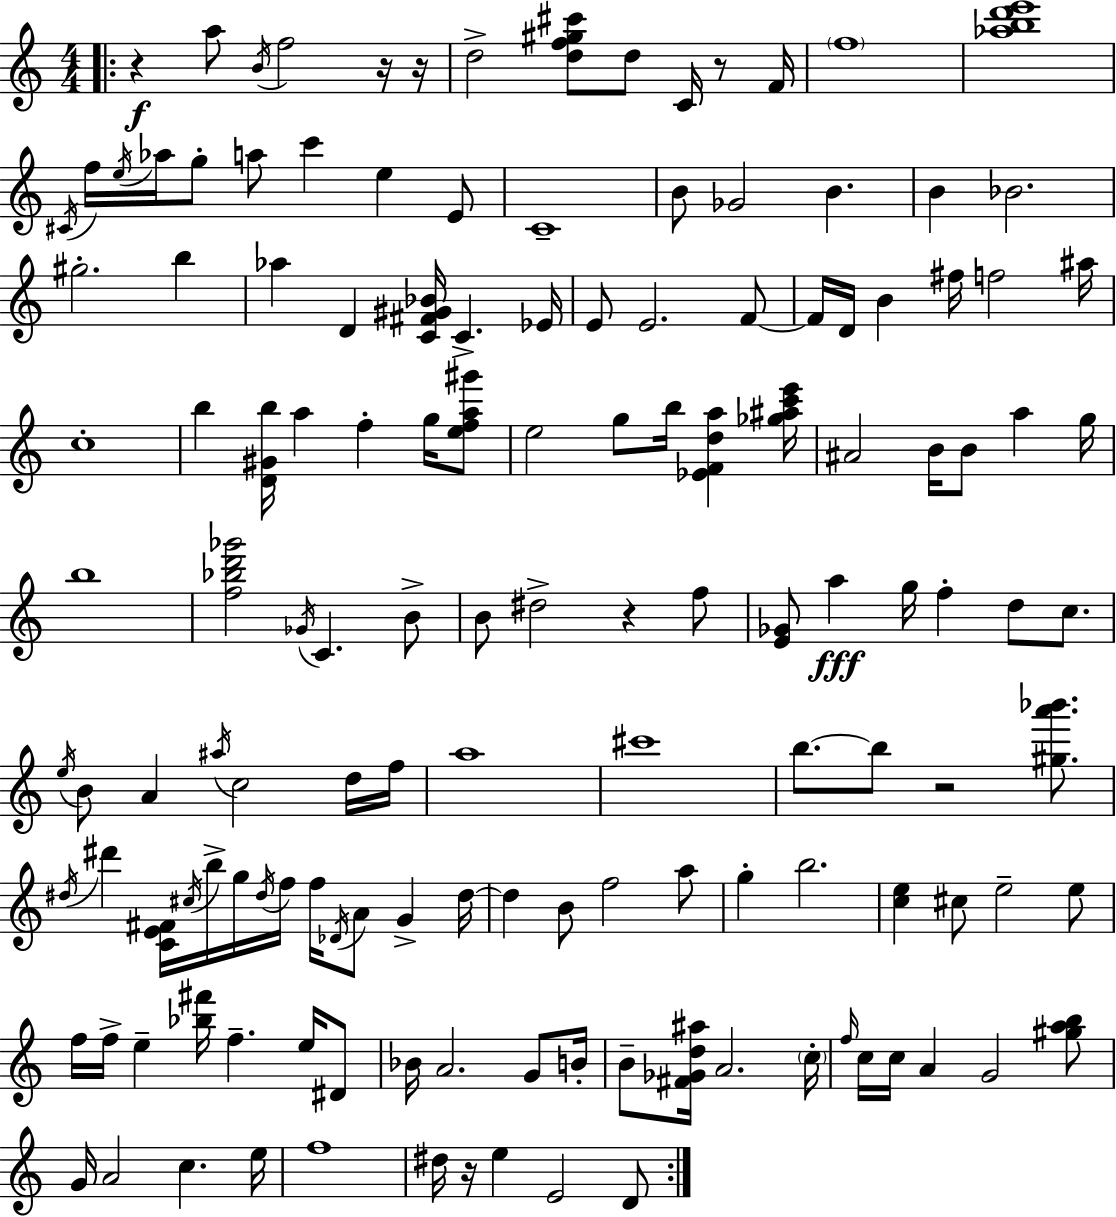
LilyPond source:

{
  \clef treble
  \numericTimeSignature
  \time 4/4
  \key a \minor
  \repeat volta 2 { \bar ".|:" r4\f a''8 \acciaccatura { b'16 } f''2 r16 r16 | d''2-> <d'' f'' gis'' cis'''>8 d''8 c'16 r8 f'16 | \parenthesize f''1 | <aes'' b'' d''' e'''>1 | \break \acciaccatura { cis'16 } f''16 \acciaccatura { e''16 } aes''16 g''8-. a''8 c'''4 e''4 e'8 | c'1-- | b'8 ges'2 b'4. | b'4 bes'2. | \break gis''2.-. b''4 | aes''4 d'4 <c' fis' gis' bes'>16 c'4.-> ees'16 | e'8 e'2. f'8~ | f'16 d'16 b'4 fis''16 f''2 ais''16 | \break c''1-. | b''4 <d' gis' b''>16 a''4 f''4-. g''16 <e'' f'' a'' gis'''>8 | e''2 g''8 b''16 <ees' f' d'' a''>4 <ges'' ais'' c''' e'''>16 | ais'2 b'16 b'8 a''4 g''16 | \break b''1 | <f'' bes'' d''' ges'''>2 \acciaccatura { ges'16 } c'4. b'8-> | b'8 dis''2-> r4 f''8 | <e' ges'>8 a''4\fff g''16 f''4-. d''8 c''8. | \break \acciaccatura { e''16 } b'8 a'4 \acciaccatura { ais''16 } c''2 d''16 f''16 | a''1 | cis'''1 | b''8.~ b''8 r2 <gis'' a''' bes'''>8. | \break \acciaccatura { dis''16 } dis'''4 <c' e' fis'>16 \acciaccatura { cis''16 } b''16-> g''16 \acciaccatura { dis''16 } f''16 f''16 \acciaccatura { des'16 } a'8 g'4-> dis''16~ | dis''4 b'8 f''2 a''8 | g''4-. b''2. | <c'' e''>4 cis''8 e''2-- e''8 | \break f''16 f''16-> e''4-- <bes'' fis'''>16 f''4.-- e''16 dis'8 | bes'16 a'2. g'8 b'16-. | b'8-- <fis' ges' d'' ais''>16 a'2. \parenthesize c''16-. | \grace { f''16 } c''16 c''16 a'4 g'2 <gis'' a'' b''>8 | \break g'16 a'2 c''4. e''16 | f''1 | dis''16 r16 e''4 e'2 d'8 | }
}